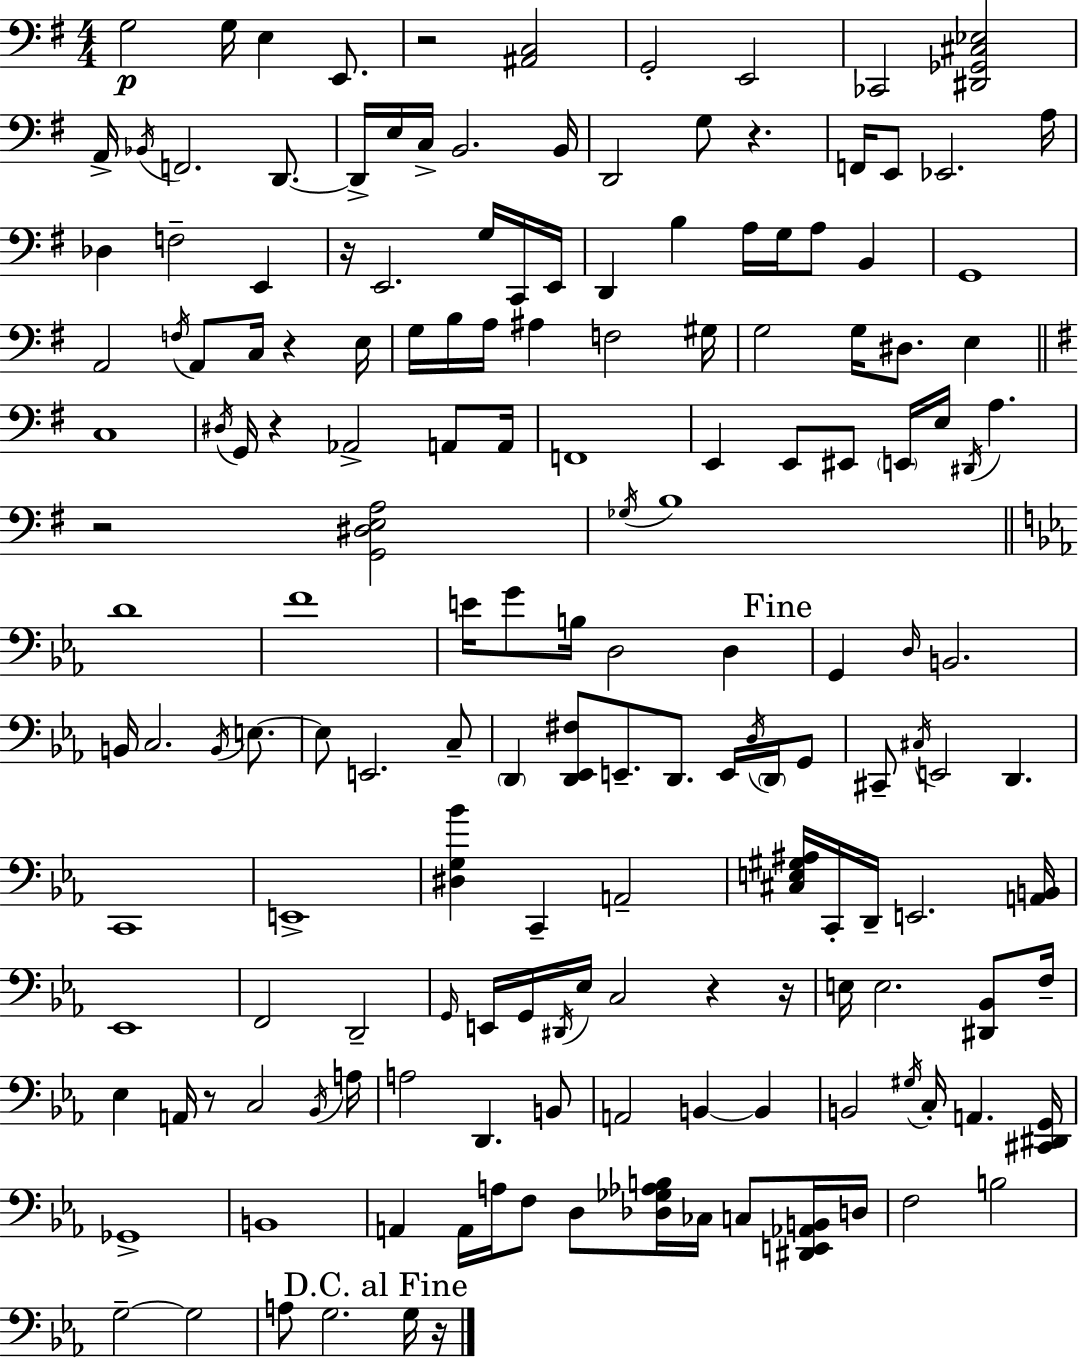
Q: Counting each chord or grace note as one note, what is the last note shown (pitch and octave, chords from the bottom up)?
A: G3